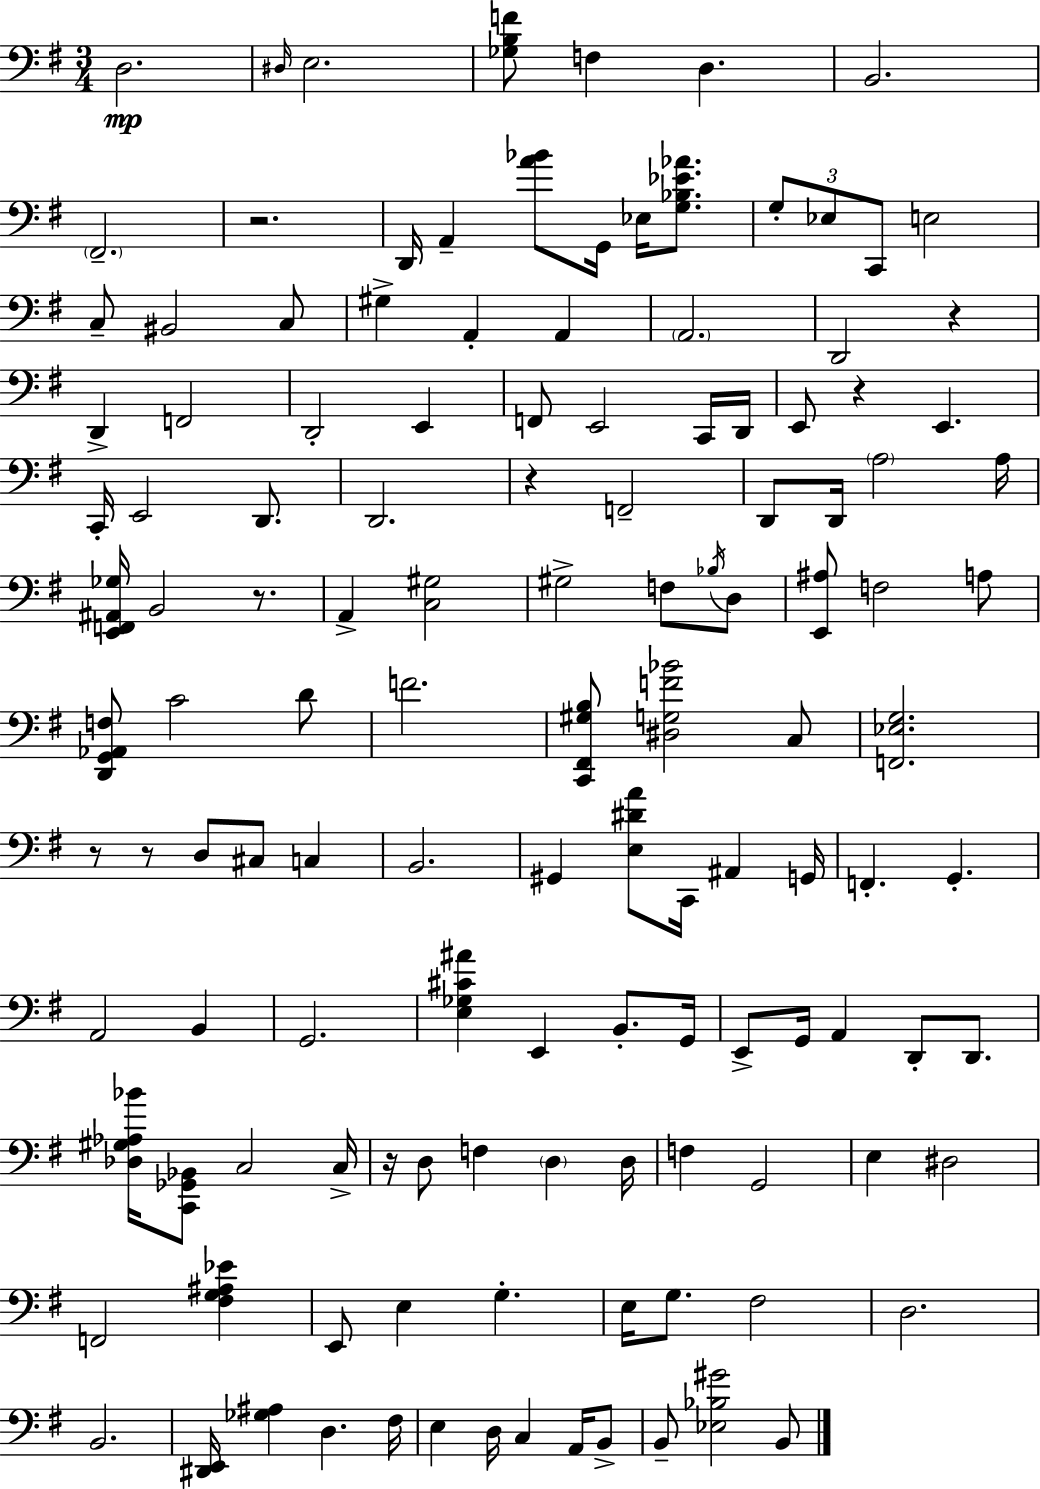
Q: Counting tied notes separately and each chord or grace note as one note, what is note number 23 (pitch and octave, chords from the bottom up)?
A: A2